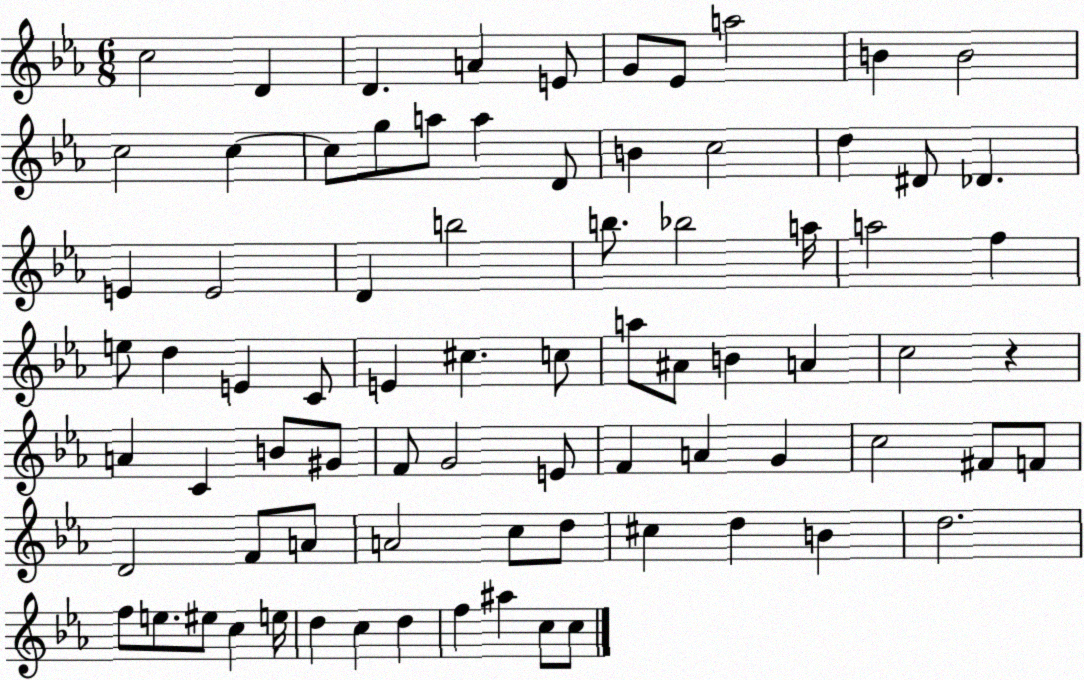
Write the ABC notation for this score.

X:1
T:
M:6/8
L:1/8
K:Eb
c4 D2 | D3 =A2 =E | G E =a4 | =B2 =B4 |
c4 c2- | c g =a =a2 D | =B2 c4 | d2 ^D _D3 |
=E2 =E4 | D2 =b4 | =b3/2 _b4 =a/2 | =a4 f2 |
=e d2 =E2 C | =E2 ^c3 =c | =a ^A =B2 =A2 | c4 z2 |
=A2 C2 =B ^G | F G4 =E | F2 =A2 G2 | c4 ^F =F |
D4 F =A | =A4 c d | ^c2 d2 =B2 | d6 |
f =e3/2 ^e c2 =e/2 | d2 c2 d2 | f2 ^a2 c c |]